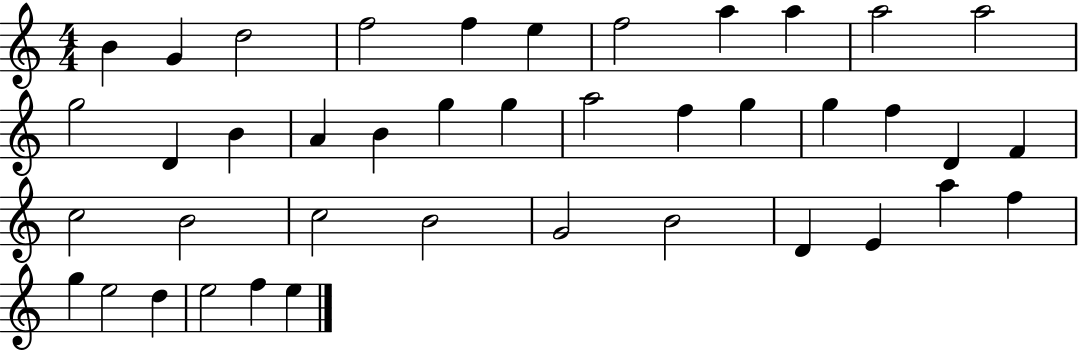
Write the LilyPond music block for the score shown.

{
  \clef treble
  \numericTimeSignature
  \time 4/4
  \key c \major
  b'4 g'4 d''2 | f''2 f''4 e''4 | f''2 a''4 a''4 | a''2 a''2 | \break g''2 d'4 b'4 | a'4 b'4 g''4 g''4 | a''2 f''4 g''4 | g''4 f''4 d'4 f'4 | \break c''2 b'2 | c''2 b'2 | g'2 b'2 | d'4 e'4 a''4 f''4 | \break g''4 e''2 d''4 | e''2 f''4 e''4 | \bar "|."
}